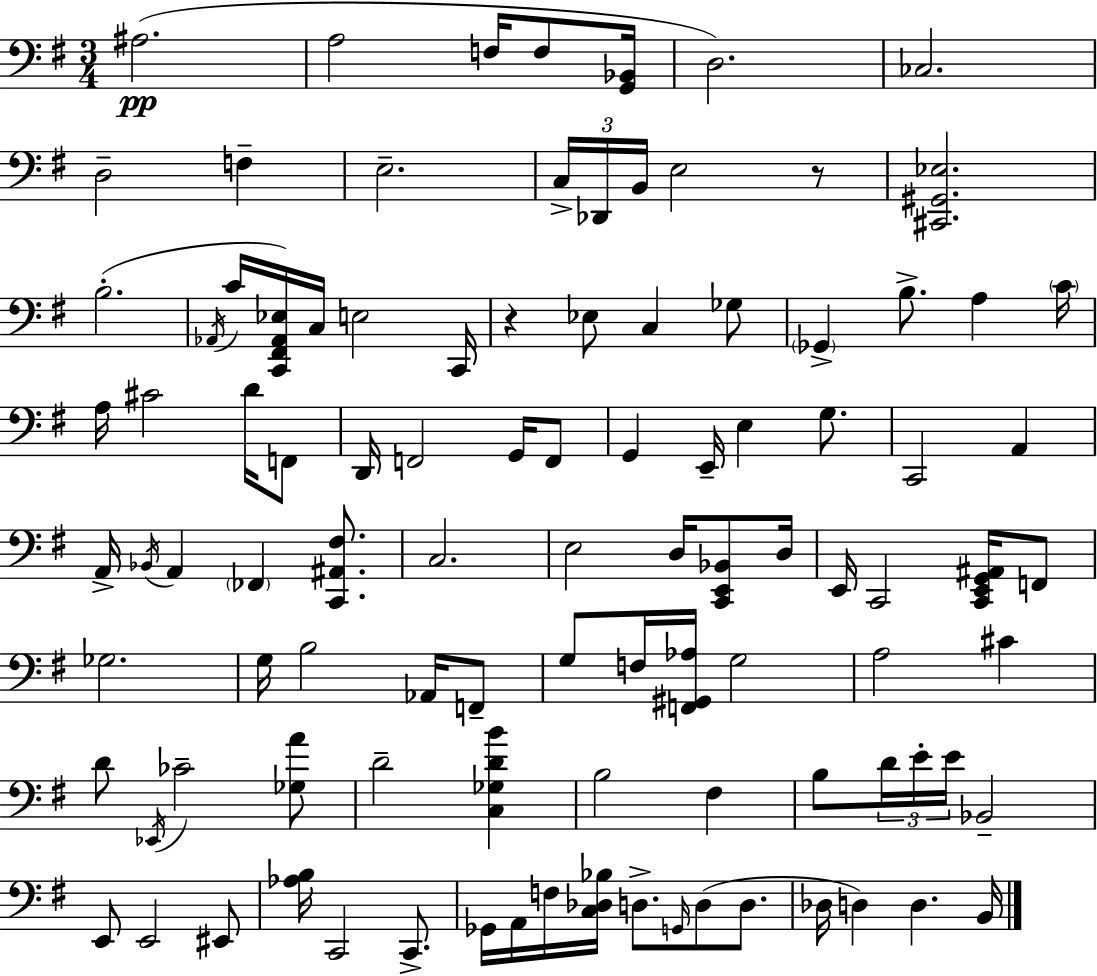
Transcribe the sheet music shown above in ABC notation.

X:1
T:
M:3/4
L:1/8
K:Em clef=bass
(!pp!^A,6 | A,4 =F,/2 =F, [G,,_B,,]/2 | D,6) | _C,6 |
!tenuto!D,4 !tenuto!=F,2 | !tenuto!E,6 | (3!accent!C,/2 _D,,/2 B,,/2 E,4 z | [^C,,^G,,_E,]6 |
(.B,6 | {/_A,,/2} C/2 [C,,F,,_A,,_E,]/2) C,/2 =E,4 C,,/2 | z2 _E, C,2 _G, | !accent!_G,,2 !accent!B,3/2 A,2 C/2 |
A,/2 ^C4 D/2 =F,, | D,,/2 =F,,4 G,,/2 =F,, | G,,2 !tenuto!E,,/2 E,2 G,3/2 | C,,4 A,,2 |
!accent!A,,/2 {/_B,,/2} A,,2 _F,,2 [C,,^A,,^F,]3/2 | C,6 | E,4 D,/2 [C,,E,,_B,,] D,/2 | E,,/2 C,,4 [C,,E,,G,,^A,,]/2 =F,, |
_G,6 | G,/2 B,4 _A,,/2 !tenuto!=F,, | G, =F,/2 [=F,,^G,,_A,]/2 =G,4 | A,4 ^C2 |
D {/_E,,/2} !tenuto!_C4 [_G,A] | !tenuto!D4 [C,_G,DB]2 | B,4 F,2 | B, (3D/2 .E/2 E/2 !tenuto!_B,,4 |
E,, E,,4 ^E,, | [_A,B,]/2 C,,4 !accent!C,,3/2 | _G,,/2 A,,/2 =F,/2 [C,_D,_B,]/2 !accent!=D,3/2 {=G,,/2} (=D, =D,3/2 | _D,/2 =D,2) =D,3 B,,/2 |]